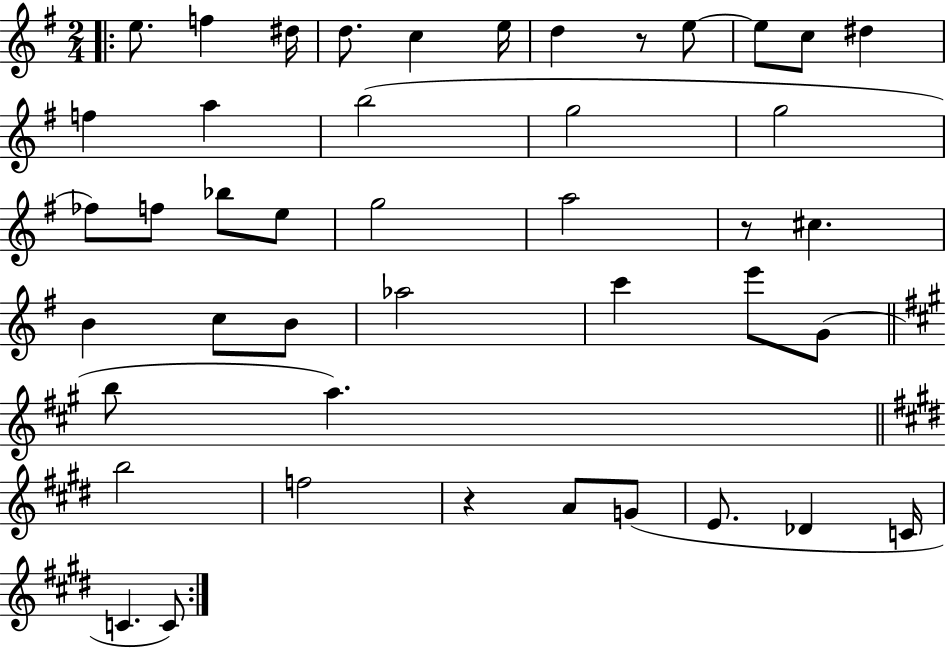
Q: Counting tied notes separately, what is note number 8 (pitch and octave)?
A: E5